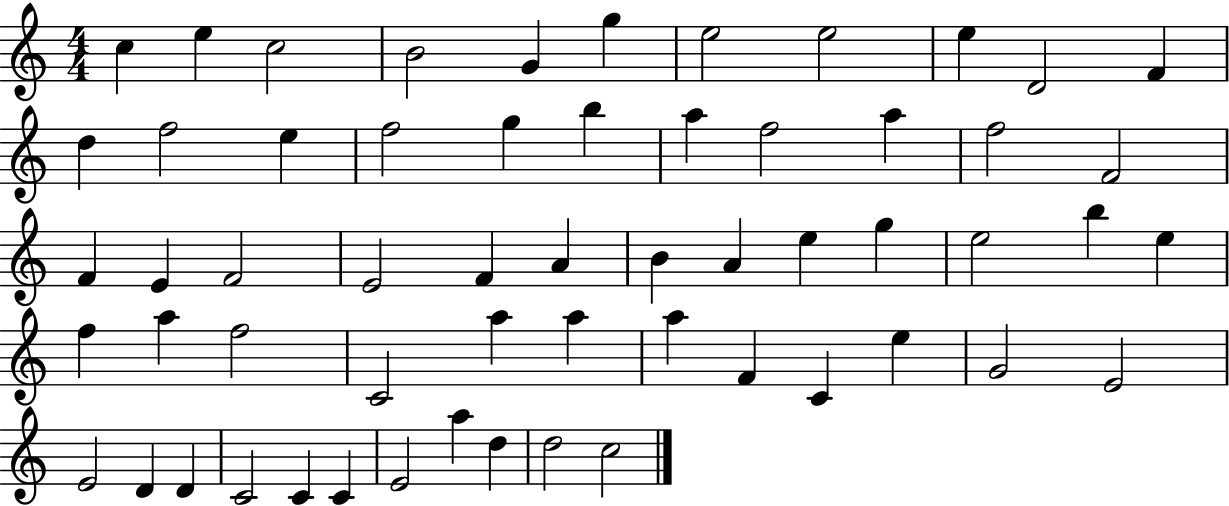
X:1
T:
M:4/4
L:1/8
K:C
c2 e2 c4 | B4 G2 g2 | e4 e4 | e2 D4 F2 |
d2 f4 e2 | f4 g2 b2 | a2 f4 a2 | f4 F4 |
F2 E2 F4 | E4 F2 A2 | B2 A2 e2 g2 | e4 b2 e2 |
f2 a2 f4 | C4 a2 a2 | a2 F2 C2 e2 | G4 E4 |
E4 D2 D2 | C4 C2 C2 | E4 a2 d2 | d4 c4 |]